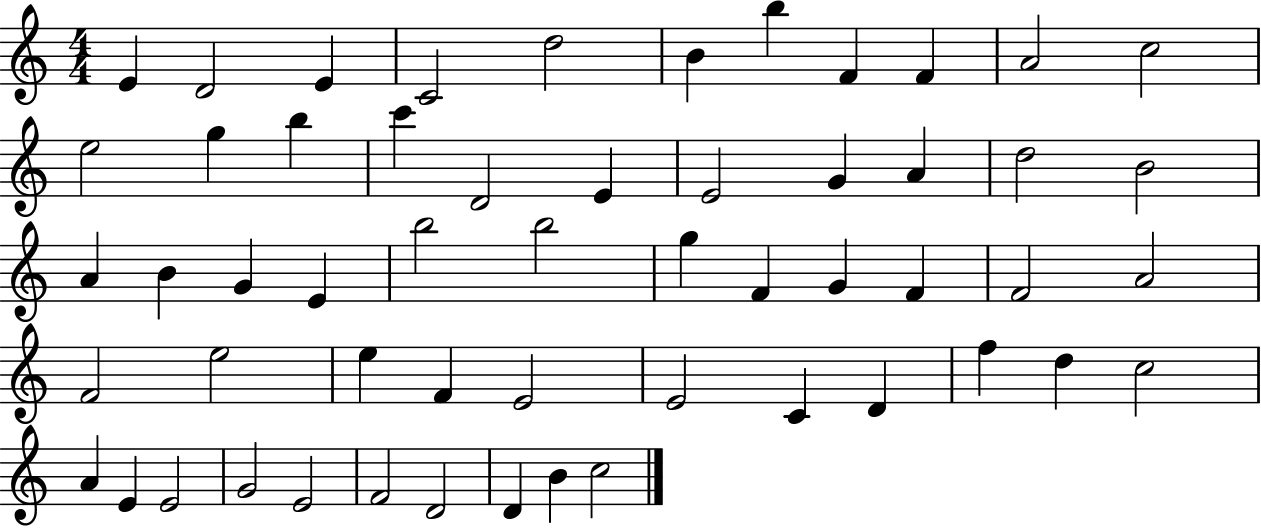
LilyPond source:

{
  \clef treble
  \numericTimeSignature
  \time 4/4
  \key c \major
  e'4 d'2 e'4 | c'2 d''2 | b'4 b''4 f'4 f'4 | a'2 c''2 | \break e''2 g''4 b''4 | c'''4 d'2 e'4 | e'2 g'4 a'4 | d''2 b'2 | \break a'4 b'4 g'4 e'4 | b''2 b''2 | g''4 f'4 g'4 f'4 | f'2 a'2 | \break f'2 e''2 | e''4 f'4 e'2 | e'2 c'4 d'4 | f''4 d''4 c''2 | \break a'4 e'4 e'2 | g'2 e'2 | f'2 d'2 | d'4 b'4 c''2 | \break \bar "|."
}